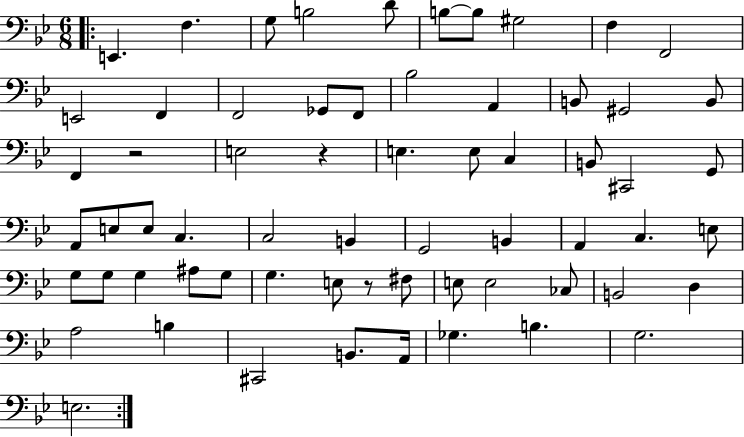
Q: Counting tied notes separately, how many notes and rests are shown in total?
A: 64